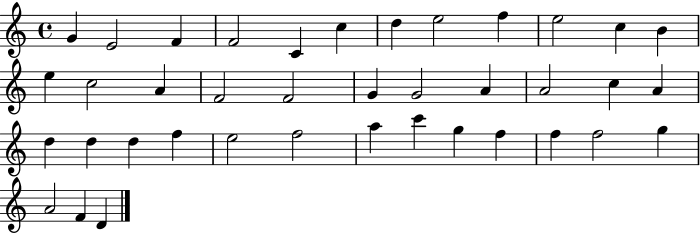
G4/q E4/h F4/q F4/h C4/q C5/q D5/q E5/h F5/q E5/h C5/q B4/q E5/q C5/h A4/q F4/h F4/h G4/q G4/h A4/q A4/h C5/q A4/q D5/q D5/q D5/q F5/q E5/h F5/h A5/q C6/q G5/q F5/q F5/q F5/h G5/q A4/h F4/q D4/q